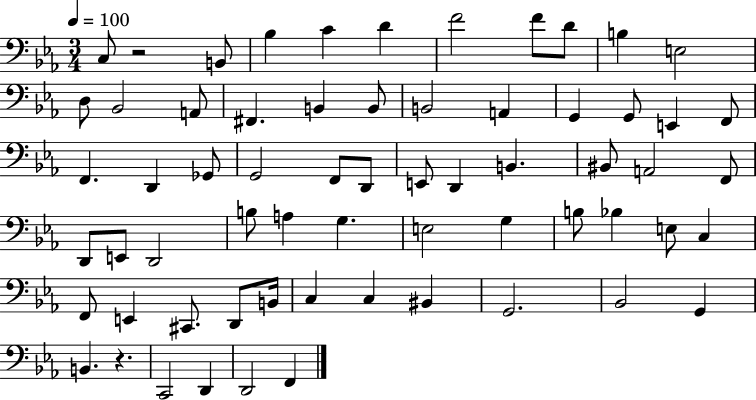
{
  \clef bass
  \numericTimeSignature
  \time 3/4
  \key ees \major
  \tempo 4 = 100
  c8 r2 b,8 | bes4 c'4 d'4 | f'2 f'8 d'8 | b4 e2 | \break d8 bes,2 a,8 | fis,4. b,4 b,8 | b,2 a,4 | g,4 g,8 e,4 f,8 | \break f,4. d,4 ges,8 | g,2 f,8 d,8 | e,8 d,4 b,4. | bis,8 a,2 f,8 | \break d,8 e,8 d,2 | b8 a4 g4. | e2 g4 | b8 bes4 e8 c4 | \break f,8 e,4 cis,8. d,8 b,16 | c4 c4 bis,4 | g,2. | bes,2 g,4 | \break b,4. r4. | c,2 d,4 | d,2 f,4 | \bar "|."
}